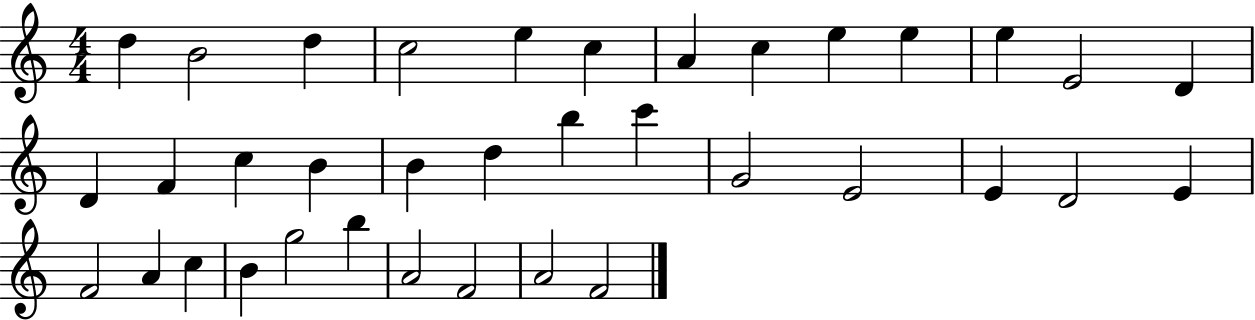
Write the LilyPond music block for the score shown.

{
  \clef treble
  \numericTimeSignature
  \time 4/4
  \key c \major
  d''4 b'2 d''4 | c''2 e''4 c''4 | a'4 c''4 e''4 e''4 | e''4 e'2 d'4 | \break d'4 f'4 c''4 b'4 | b'4 d''4 b''4 c'''4 | g'2 e'2 | e'4 d'2 e'4 | \break f'2 a'4 c''4 | b'4 g''2 b''4 | a'2 f'2 | a'2 f'2 | \break \bar "|."
}